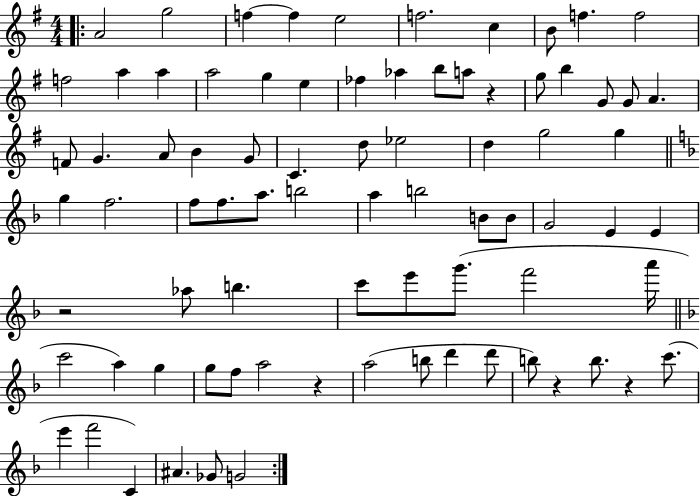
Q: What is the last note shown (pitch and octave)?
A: G4